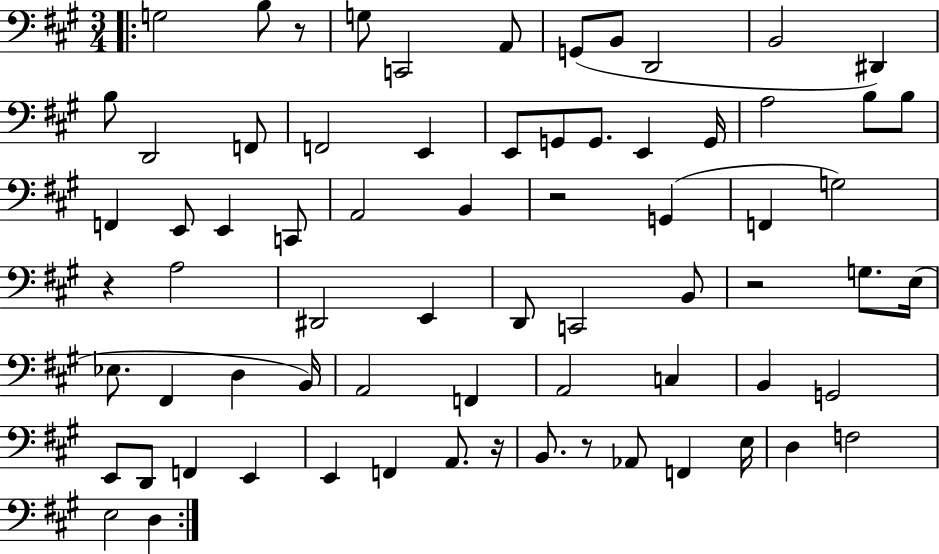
G3/h B3/e R/e G3/e C2/h A2/e G2/e B2/e D2/h B2/h D#2/q B3/e D2/h F2/e F2/h E2/q E2/e G2/e G2/e. E2/q G2/s A3/h B3/e B3/e F2/q E2/e E2/q C2/e A2/h B2/q R/h G2/q F2/q G3/h R/q A3/h D#2/h E2/q D2/e C2/h B2/e R/h G3/e. E3/s Eb3/e. F#2/q D3/q B2/s A2/h F2/q A2/h C3/q B2/q G2/h E2/e D2/e F2/q E2/q E2/q F2/q A2/e. R/s B2/e. R/e Ab2/e F2/q E3/s D3/q F3/h E3/h D3/q